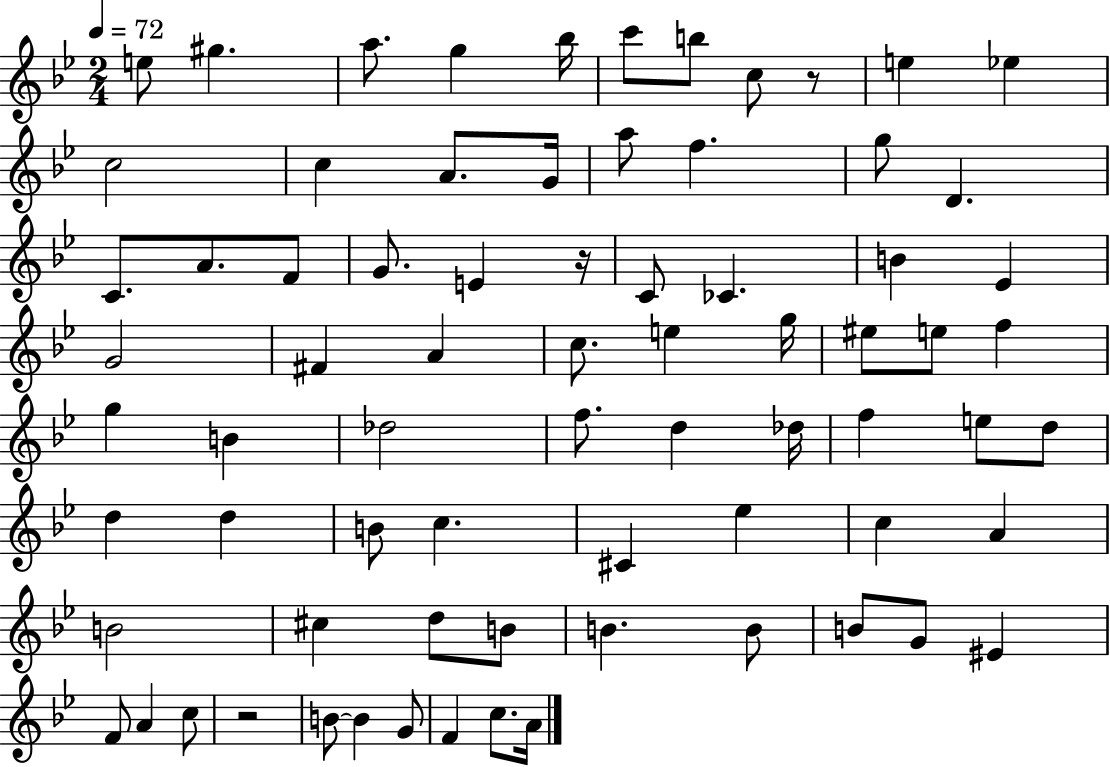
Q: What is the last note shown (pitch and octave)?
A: A4